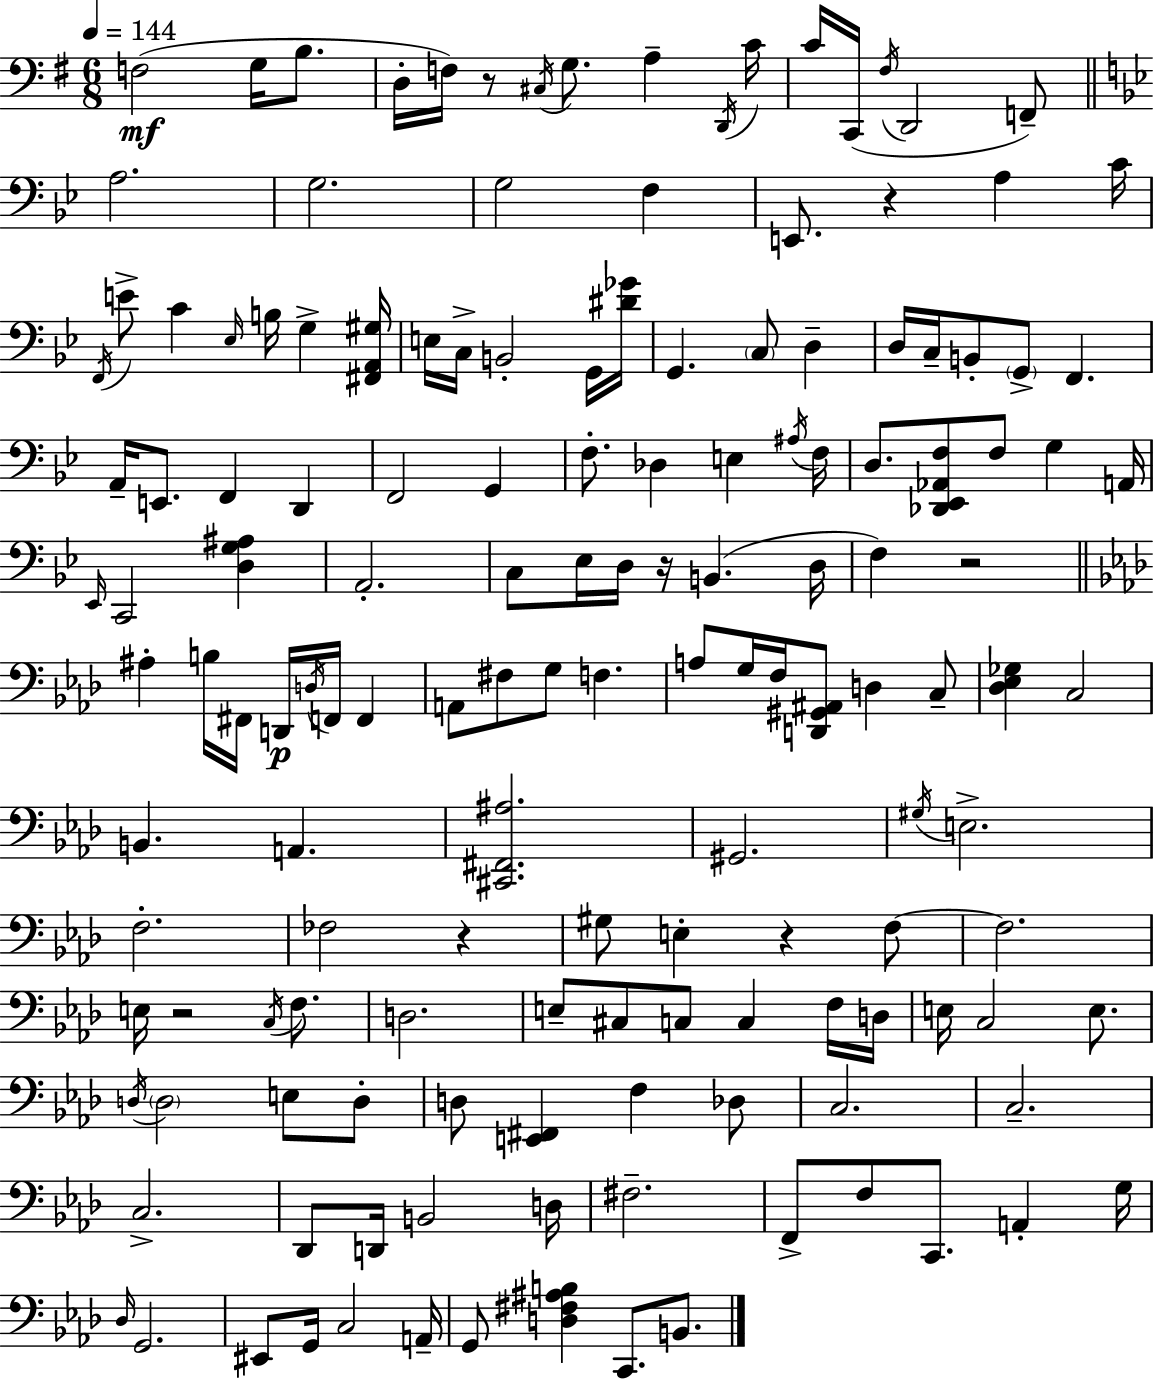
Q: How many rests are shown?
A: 7